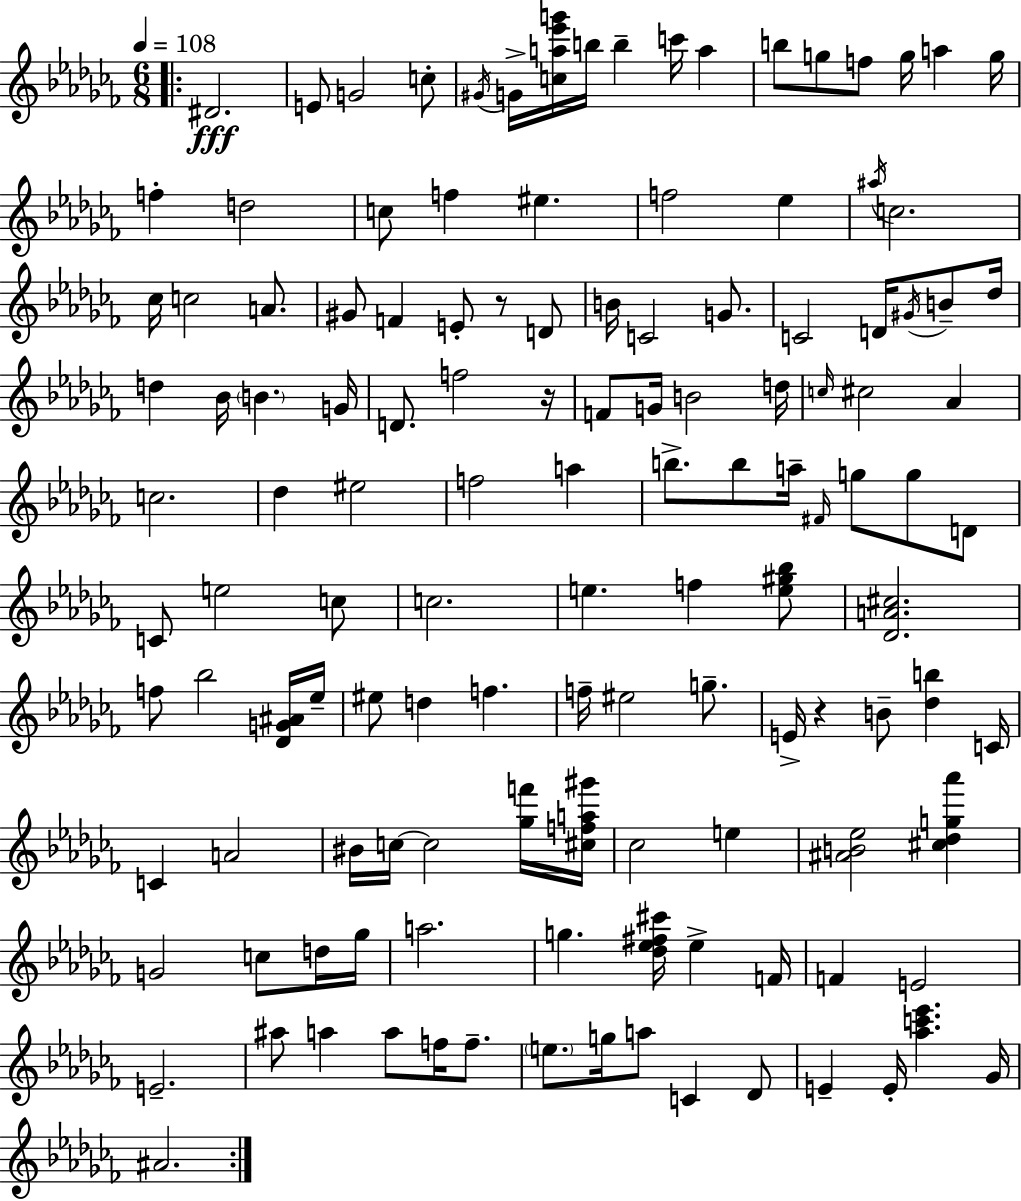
D#4/h. E4/e G4/h C5/e {G#4/s} G4/s [C5,A5,Eb6,G6]/s B5/s B5/q C6/s A5/q B5/e G5/e F5/e G5/s A5/q G5/s F5/q D5/h C5/e F5/q E#5/q. F5/h Eb5/q {A#5/s} C5/h. Cb5/s C5/h A4/e. G#4/e F4/q E4/e R/e D4/e B4/s C4/h G4/e. C4/h D4/s {G#4/s} B4/e Db5/s D5/q Bb4/s B4/q. G4/s D4/e. F5/h R/s F4/e G4/s B4/h D5/s {C5/s} C#5/h Ab4/q C5/h. Db5/q E#5/h F5/h A5/q B5/e. B5/e A5/s {F#4/s} G5/e G5/e D4/e C4/e E5/h C5/e C5/h. E5/q. F5/q [E5,G#5,Bb5]/e [Db4,A4,C#5]/h. F5/e Bb5/h [Db4,G4,A#4]/s Eb5/s E#5/e D5/q F5/q. F5/s E#5/h G5/e. E4/s R/q B4/e [Db5,B5]/q C4/s C4/q A4/h B#4/s C5/s C5/h [Gb5,F6]/s [C#5,F5,A5,G#6]/s Cb5/h E5/q [A#4,B4,Eb5]/h [C#5,Db5,G5,Ab6]/q G4/h C5/e D5/s Gb5/s A5/h. G5/q. [Db5,Eb5,F#5,C#6]/s Eb5/q F4/s F4/q E4/h E4/h. A#5/e A5/q A5/e F5/s F5/e. E5/e. G5/s A5/e C4/q Db4/e E4/q E4/s [Ab5,C6,Eb6]/q. Gb4/s A#4/h.